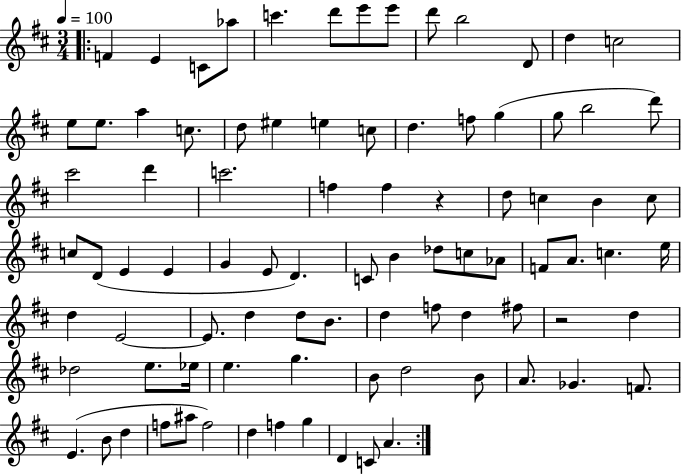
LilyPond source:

{
  \clef treble
  \numericTimeSignature
  \time 3/4
  \key d \major
  \tempo 4 = 100
  \repeat volta 2 { \bar ".|:" f'4 e'4 c'8 aes''8 | c'''4. d'''8 e'''8 e'''8 | d'''8 b''2 d'8 | d''4 c''2 | \break e''8 e''8. a''4 c''8. | d''8 eis''4 e''4 c''8 | d''4. f''8 g''4( | g''8 b''2 d'''8) | \break cis'''2 d'''4 | c'''2. | f''4 f''4 r4 | d''8 c''4 b'4 c''8 | \break c''8 d'8( e'4 e'4 | g'4 e'8 d'4.) | c'8 b'4 des''8 c''8 aes'8 | f'8 a'8. c''4. e''16 | \break d''4 e'2~ | e'8. d''4 d''8 b'8. | d''4 f''8 d''4 fis''8 | r2 d''4 | \break des''2 e''8. ees''16 | e''4. g''4. | b'8 d''2 b'8 | a'8. ges'4. f'8. | \break e'4.( b'8 d''4 | f''8 ais''8 f''2) | d''4 f''4 g''4 | d'4 c'8 a'4. | \break }
}